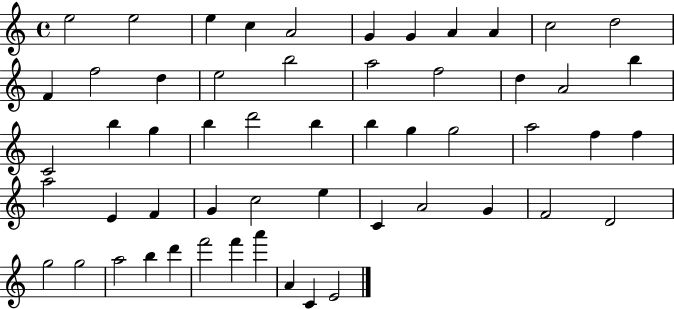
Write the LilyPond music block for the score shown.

{
  \clef treble
  \time 4/4
  \defaultTimeSignature
  \key c \major
  e''2 e''2 | e''4 c''4 a'2 | g'4 g'4 a'4 a'4 | c''2 d''2 | \break f'4 f''2 d''4 | e''2 b''2 | a''2 f''2 | d''4 a'2 b''4 | \break c'2 b''4 g''4 | b''4 d'''2 b''4 | b''4 g''4 g''2 | a''2 f''4 f''4 | \break a''2 e'4 f'4 | g'4 c''2 e''4 | c'4 a'2 g'4 | f'2 d'2 | \break g''2 g''2 | a''2 b''4 d'''4 | f'''2 f'''4 a'''4 | a'4 c'4 e'2 | \break \bar "|."
}